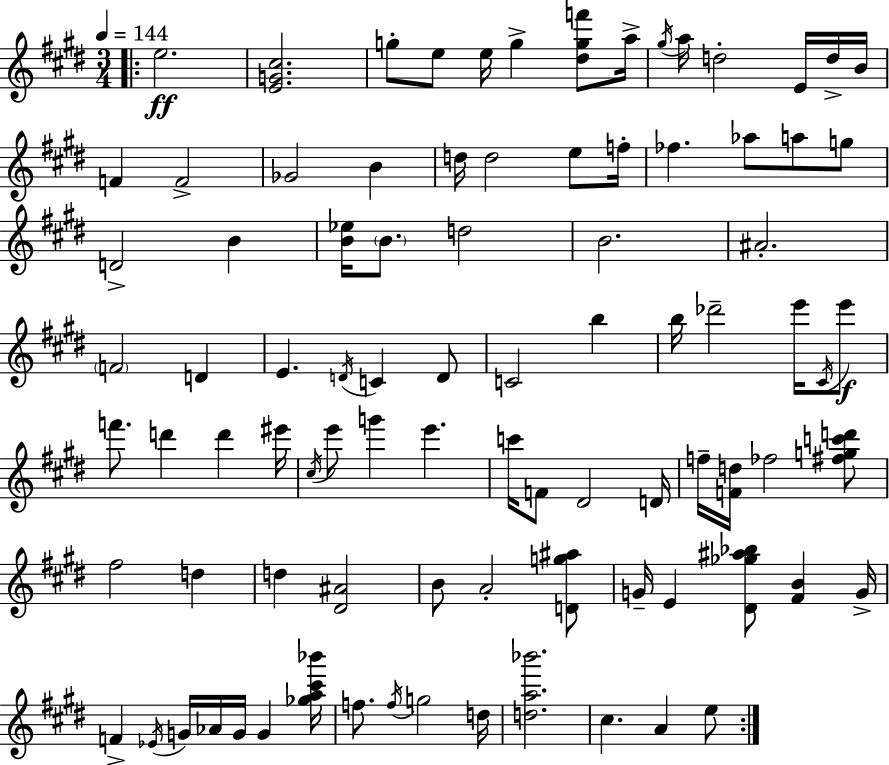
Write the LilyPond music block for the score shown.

{
  \clef treble
  \numericTimeSignature
  \time 3/4
  \key e \major
  \tempo 4 = 144
  \repeat volta 2 { \bar ".|:" e''2.\ff | <e' g' cis''>2. | g''8-. e''8 e''16 g''4-> <dis'' g'' f'''>8 a''16-> | \acciaccatura { gis''16 } a''16 d''2-. e'16 d''16-> b'16 | \break f'4 f'2-> | ges'2 b'4 | d''16 d''2 e''8 f''16-. | fes''4. aes''8 a''8 g''8 | \break d'2-> b'4 | <b' ees''>16 \parenthesize b'8. d''2 | b'2. | ais'2.-. | \break \parenthesize f'2 d'4 | e'4. \acciaccatura { d'16 } c'4 d'8 | c'2 b''4 | b''16 des'''2-- e'''16 \acciaccatura { cis'16 }\f e'''8 | \break f'''8. d'''4 d'''4 eis'''16 | \acciaccatura { cis''16 } e'''8 g'''4 e'''4. | c'''16 f'8 dis'2 d'16 | f''16-- <f' d''>16 fes''2 <fis'' g'' c''' d'''>8 | \break fis''2 d''4 | d''4 <dis' ais'>2 | b'8 a'2-. <d' g'' ais''>8 | g'16-- e'4 <dis' ges'' ais'' bes''>8 <fis' b'>4 g'16-> | \break f'4-> \acciaccatura { ees'16 } g'16 aes'16 g'16 g'4 <ges'' a'' cis''' bes'''>16 | f''8. \acciaccatura { f''16 } g''2 d''16 | <d'' a'' bes'''>2. | cis''4. a'4 e''8 | \break }
}